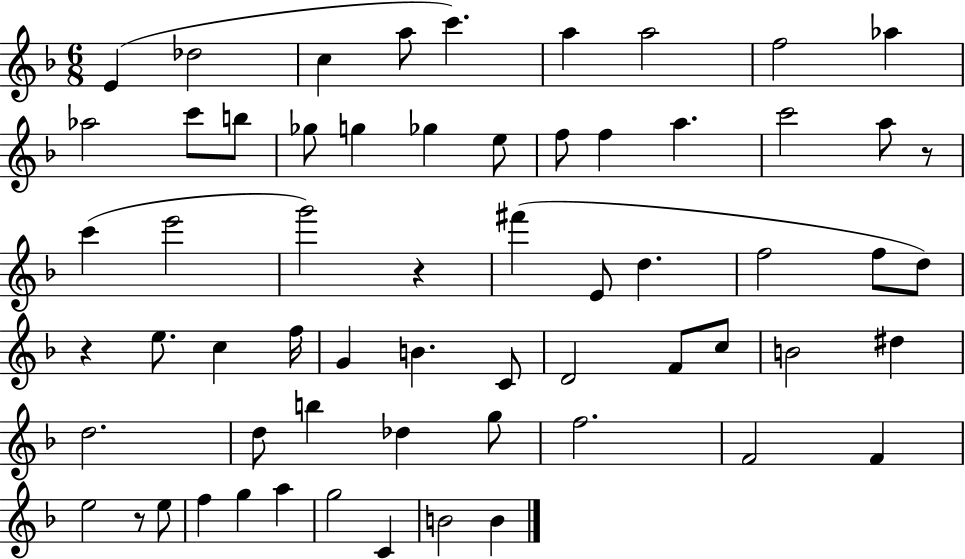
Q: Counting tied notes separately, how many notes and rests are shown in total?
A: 62